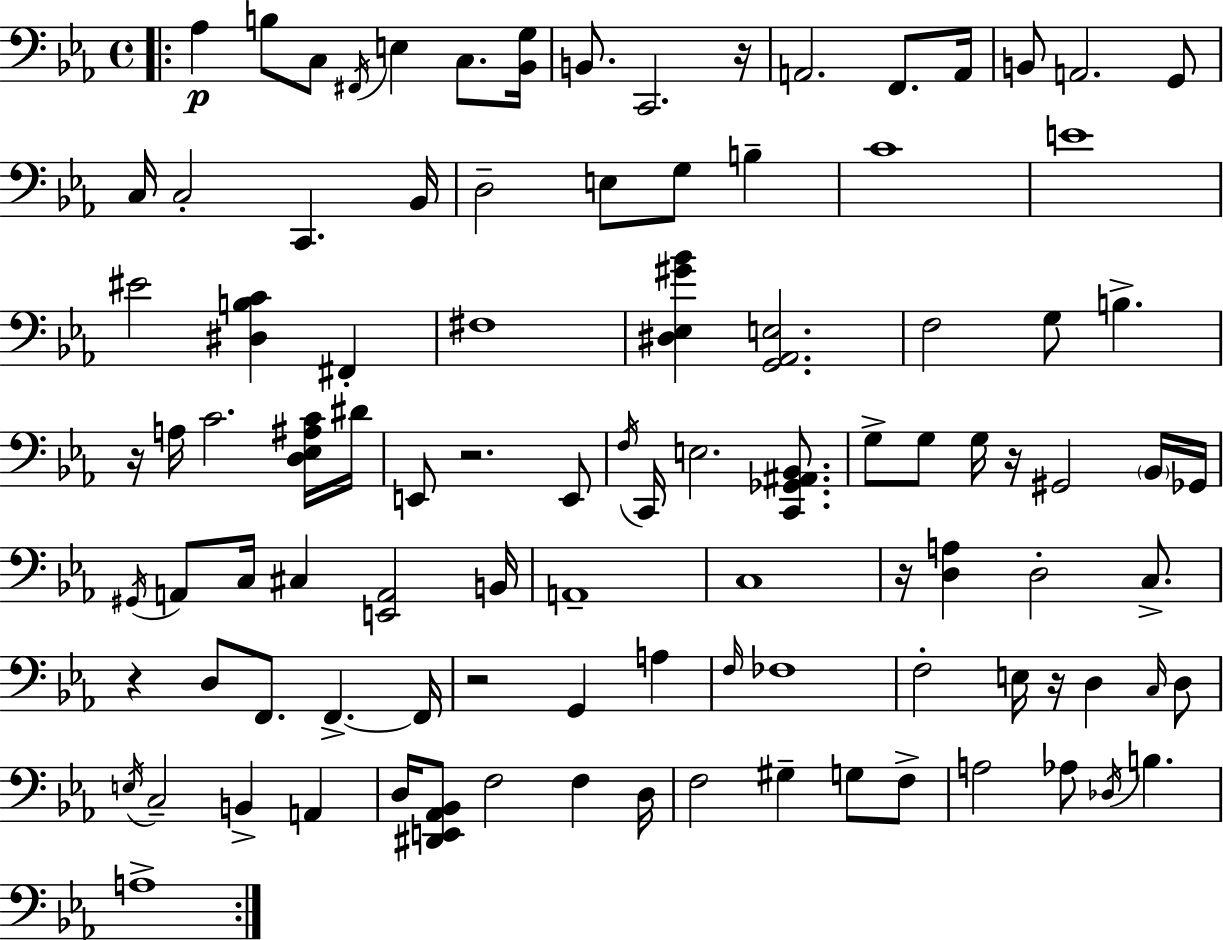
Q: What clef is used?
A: bass